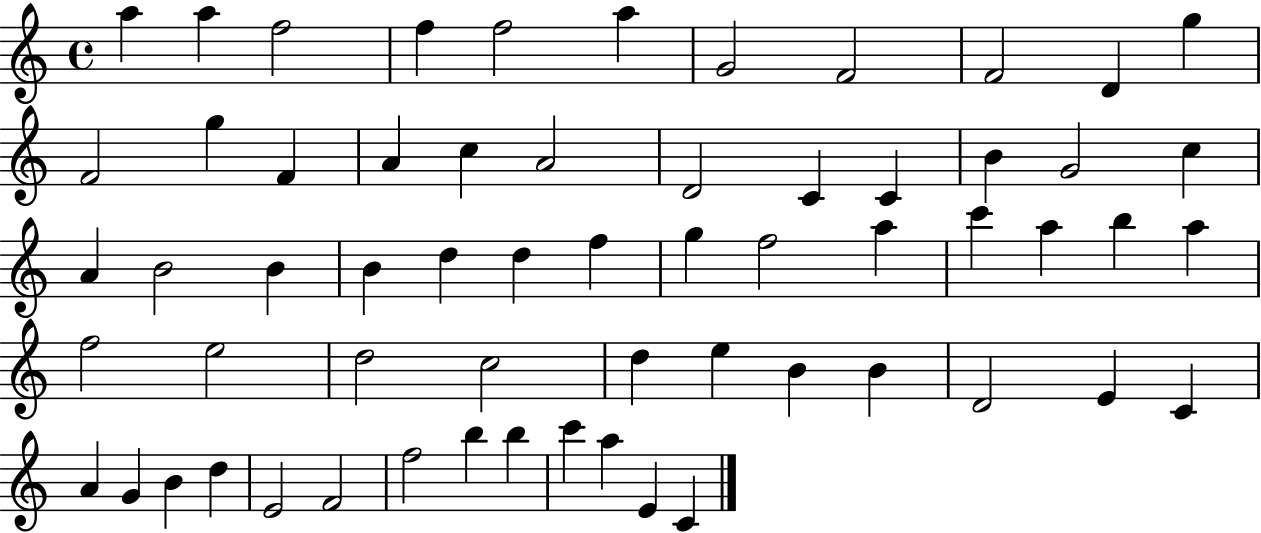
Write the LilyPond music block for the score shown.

{
  \clef treble
  \time 4/4
  \defaultTimeSignature
  \key c \major
  a''4 a''4 f''2 | f''4 f''2 a''4 | g'2 f'2 | f'2 d'4 g''4 | \break f'2 g''4 f'4 | a'4 c''4 a'2 | d'2 c'4 c'4 | b'4 g'2 c''4 | \break a'4 b'2 b'4 | b'4 d''4 d''4 f''4 | g''4 f''2 a''4 | c'''4 a''4 b''4 a''4 | \break f''2 e''2 | d''2 c''2 | d''4 e''4 b'4 b'4 | d'2 e'4 c'4 | \break a'4 g'4 b'4 d''4 | e'2 f'2 | f''2 b''4 b''4 | c'''4 a''4 e'4 c'4 | \break \bar "|."
}